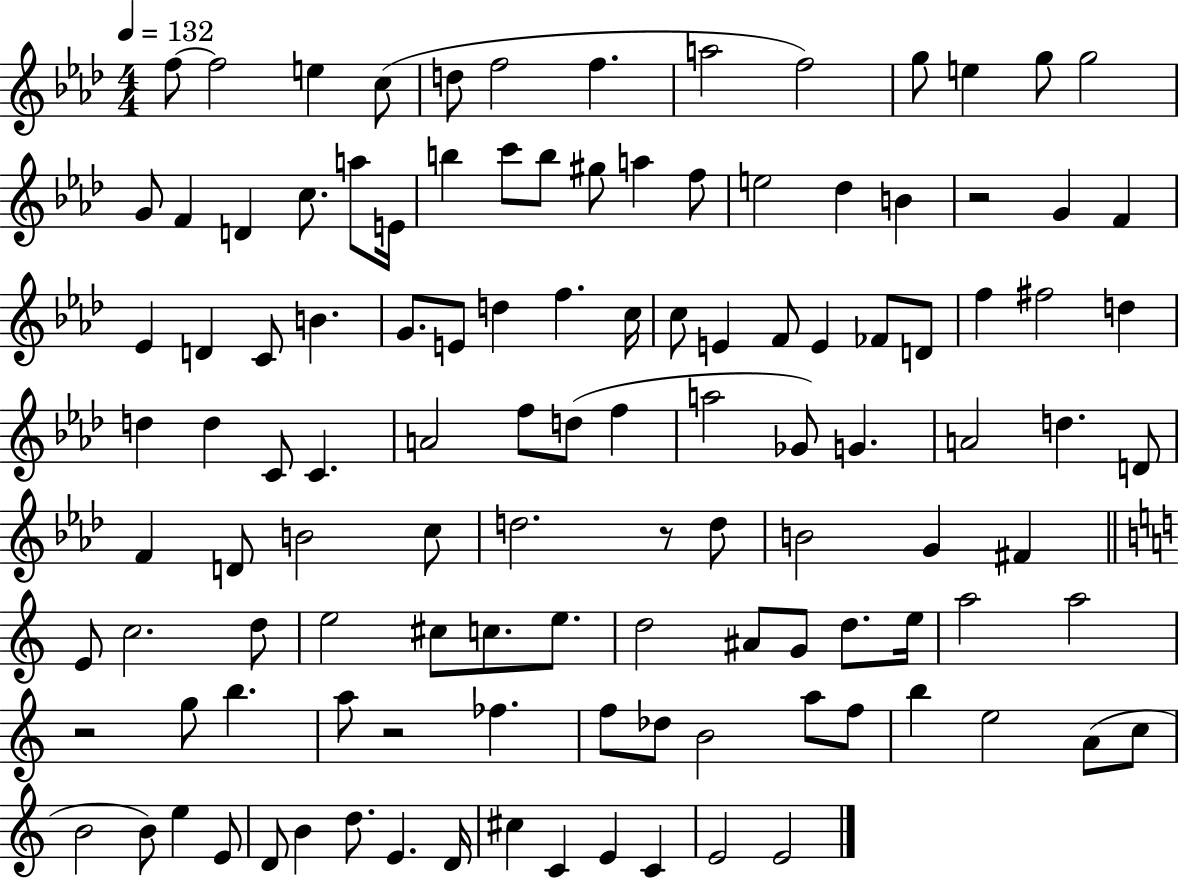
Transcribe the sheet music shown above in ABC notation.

X:1
T:
M:4/4
L:1/8
Q:1/4=132
K:Ab
f- f4 =e2 (c | =d f4 f3 | =a4 f4) | g =e2 g g4 |
G F2 =D2 c3/2 =a =E/2 | =b2 c' =b ^g =a2 f | =e4 d2 =B2 | z4 G2 F2 |
E2 =D2 C =B3 | G3/2 =E =d2 f3 c/2 | c =E2 F =E2 _F =D | f2 ^f4 =d2 |
=d2 =d2 C C3 | =A4 f (=d f2 | =a4 _G) =G3 | =A4 =d3 =D |
F2 =D =B4 c | =d6 z =d | =B4 G2 ^F2 ||
K:C
E c6 d | e4 ^c =c3/2 e3/2 | d4 ^A G d3/2 e/2 | a4 a4 |
z4 g b3 | a z4 _f3 | f _d B4 a f | b2 e4 (A c |
B4 B) e2 E | D B2 d3/2 E3 D/2 | ^c2 =C2 E2 =C2 | E4 E4 |]